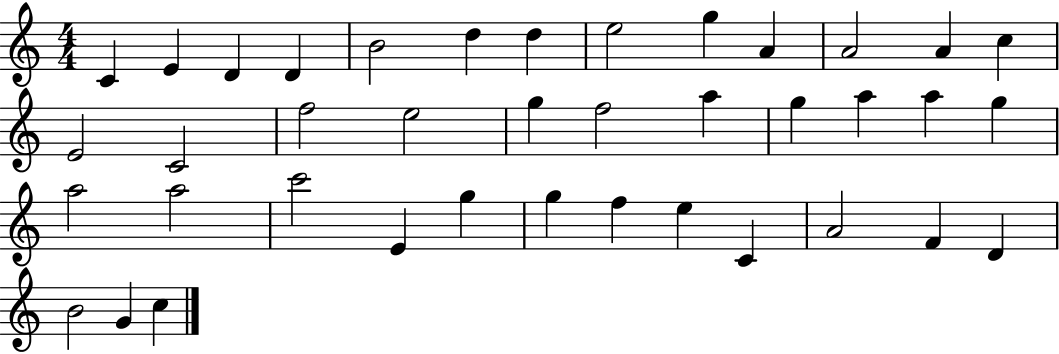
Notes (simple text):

C4/q E4/q D4/q D4/q B4/h D5/q D5/q E5/h G5/q A4/q A4/h A4/q C5/q E4/h C4/h F5/h E5/h G5/q F5/h A5/q G5/q A5/q A5/q G5/q A5/h A5/h C6/h E4/q G5/q G5/q F5/q E5/q C4/q A4/h F4/q D4/q B4/h G4/q C5/q